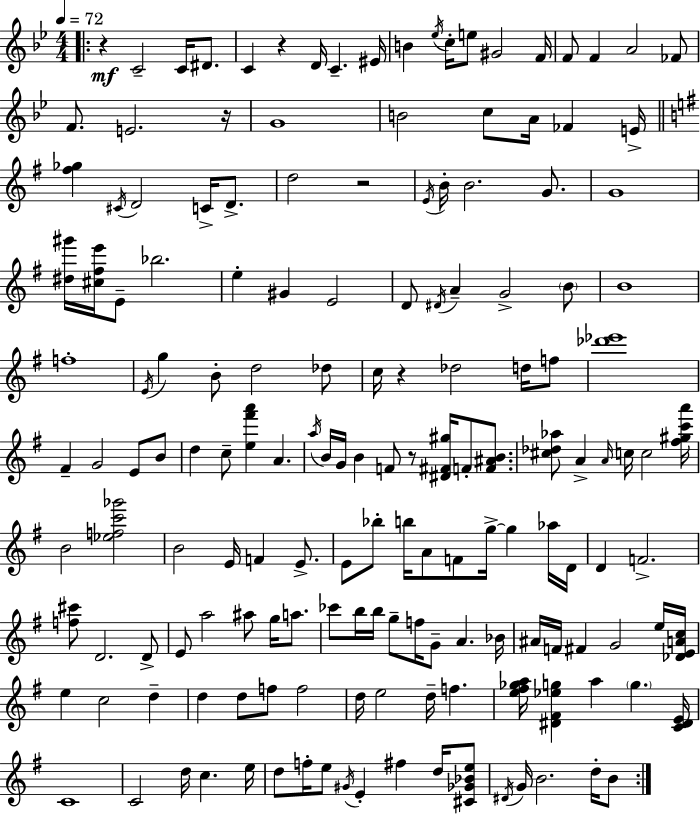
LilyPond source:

{
  \clef treble
  \numericTimeSignature
  \time 4/4
  \key g \minor
  \tempo 4 = 72
  \repeat volta 2 { \bar ".|:" r4\mf c'2-- c'16 dis'8. | c'4 r4 d'16 c'4.-- eis'16 | b'4 \acciaccatura { ees''16 } c''16-. e''8 gis'2 f'16 | f'8 f'4 a'2 fes'8 | \break f'8. e'2. r16 | g'1 | b'2 c''8 a'16 fes'4 e'16-> | \bar "||" \break \key g \major <fis'' ges''>4 \acciaccatura { cis'16 } d'2 c'16-> d'8.-> | d''2 r2 | \acciaccatura { e'16 } b'16-. b'2. g'8. | g'1 | \break <dis'' gis'''>16 <cis'' fis'' e'''>16 e'8-- bes''2. | e''4-. gis'4 e'2 | d'8 \acciaccatura { dis'16 } a'4-- g'2-> \parenthesize b'8 | b'1 | \break f''1-. | \acciaccatura { e'16 } g''4 b'8-. d''2 des''8 | c''16 r4 des''2 d''16 f''8 | <des''' ees'''>1 | \break fis'4-- g'2 e'8 b'8 | d''4 c''8-- <e'' fis''' a'''>4 a'4. | \acciaccatura { a''16 } b'16 g'16 b'4 f'8 r8 <dis' fis' gis''>16 f'8-. <f' ais' b'>8. | <cis'' des'' aes''>8 a'4-> \grace { a'16 } c''16 c''2 <fis'' gis'' c''' a'''>16 | \break b'2 <ees'' f'' c''' ges'''>2 | b'2 e'16 f'4 e'8.-> | e'8 bes''8-. b''16 a'8 f'8 g''16->~ g''4 aes''16 d'16 | d'4 f'2.-> | \break <f'' cis'''>8 d'2. d'8-> | e'8 a''2 ais''8 g''16 a''8. | ces'''8 b''16 b''16 g''8-- f''16 g'8-- a'4. bes'16 | ais'16 f'16 fis'4 g'2 e''16 <des' e' a' c''>16 | \break e''4 c''2 d''4-- | d''4 d''8 f''8 f''2 | d''16 e''2 d''16-- f''4. | <e'' fis'' ges'' a''>16 <dis' fis' ees'' g''>4 a''4 \parenthesize g''4. <c' dis' e'>16 | \break c'1 | c'2 d''16 c''4. e''16 | d''8 f''16-. e''8 \acciaccatura { gis'16 } e'4-. fis''4 d''16 <cis' ges' bes' e''>8 | \acciaccatura { dis'16 } g'16 b'2. d''16-. b'8 | \break }
}